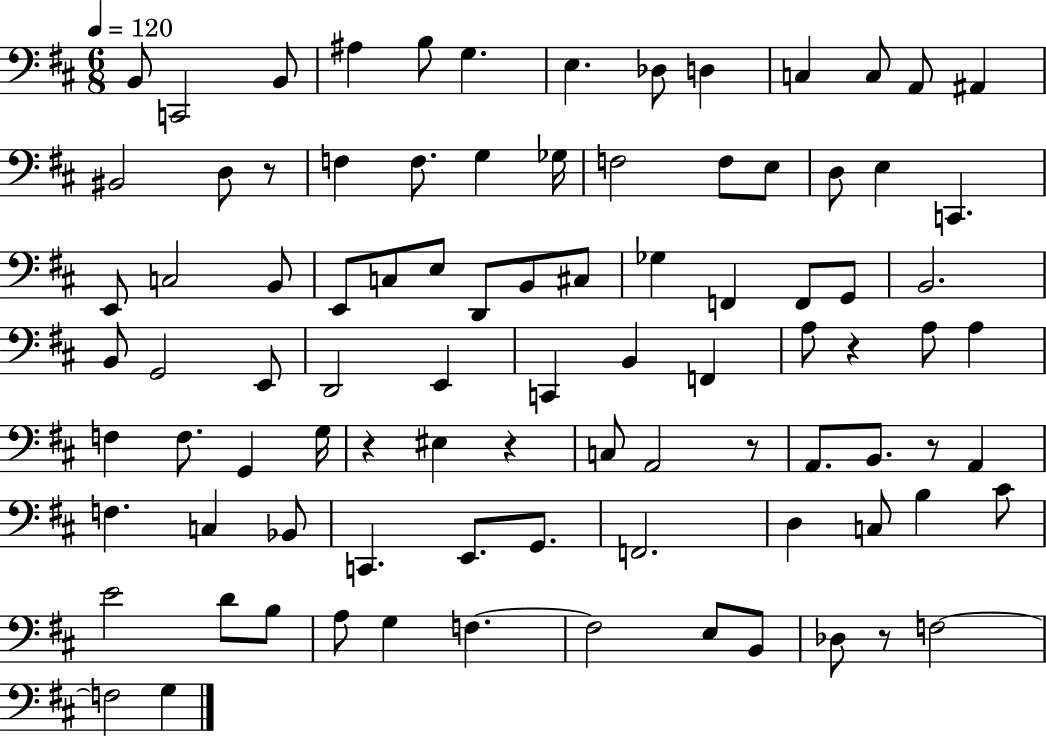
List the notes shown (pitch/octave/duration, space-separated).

B2/e C2/h B2/e A#3/q B3/e G3/q. E3/q. Db3/e D3/q C3/q C3/e A2/e A#2/q B#2/h D3/e R/e F3/q F3/e. G3/q Gb3/s F3/h F3/e E3/e D3/e E3/q C2/q. E2/e C3/h B2/e E2/e C3/e E3/e D2/e B2/e C#3/e Gb3/q F2/q F2/e G2/e B2/h. B2/e G2/h E2/e D2/h E2/q C2/q B2/q F2/q A3/e R/q A3/e A3/q F3/q F3/e. G2/q G3/s R/q E#3/q R/q C3/e A2/h R/e A2/e. B2/e. R/e A2/q F3/q. C3/q Bb2/e C2/q. E2/e. G2/e. F2/h. D3/q C3/e B3/q C#4/e E4/h D4/e B3/e A3/e G3/q F3/q. F3/h E3/e B2/e Db3/e R/e F3/h F3/h G3/q